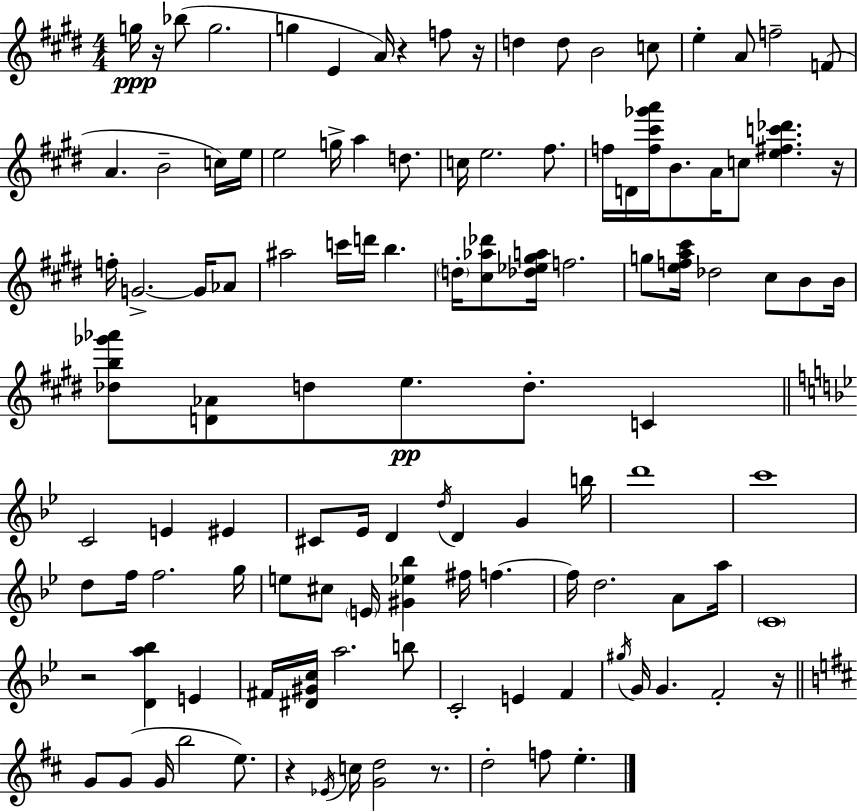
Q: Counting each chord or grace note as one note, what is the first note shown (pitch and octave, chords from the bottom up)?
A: G5